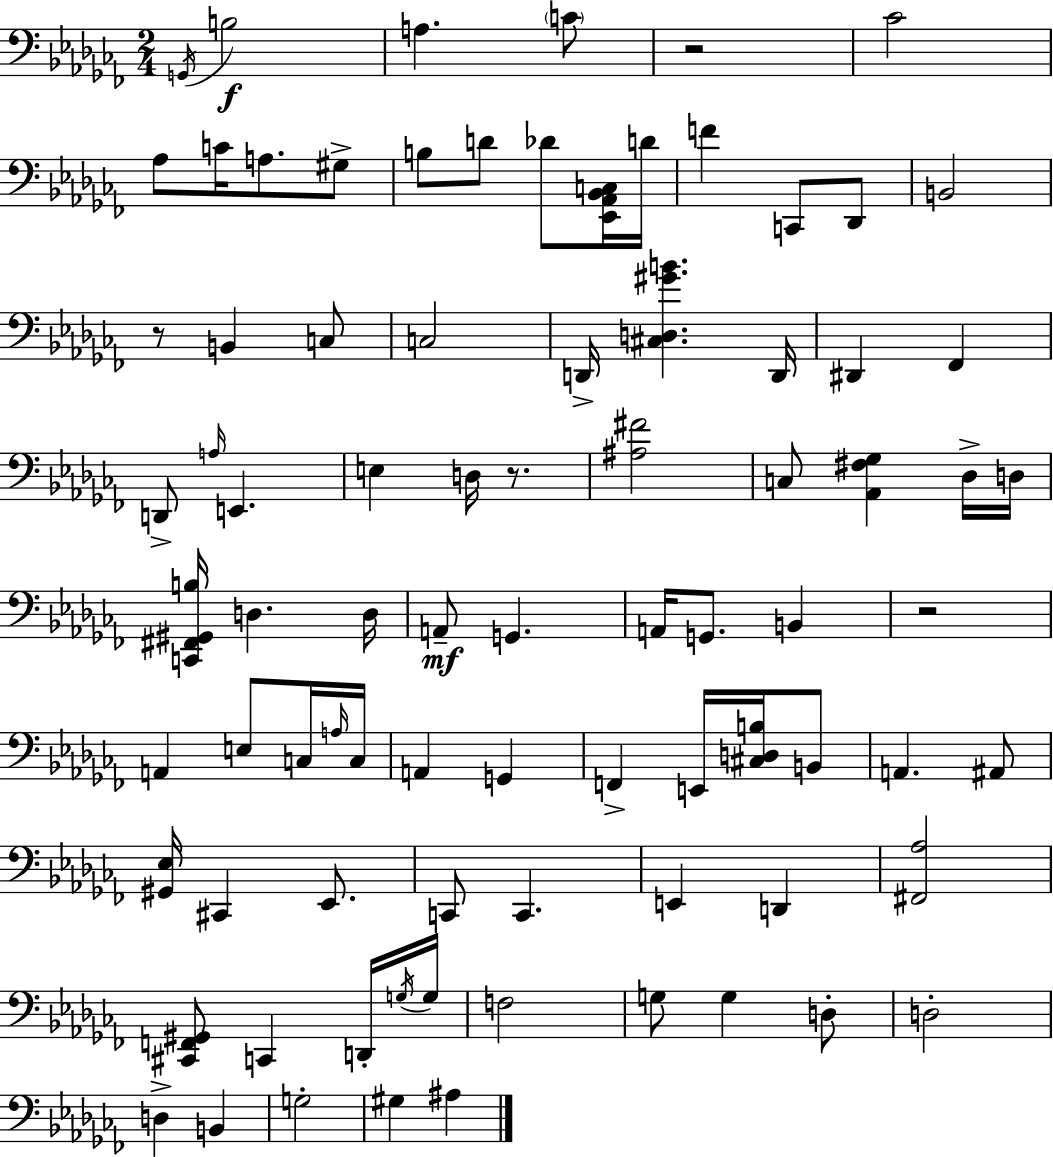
{
  \clef bass
  \numericTimeSignature
  \time 2/4
  \key aes \minor
  \acciaccatura { g,16 }\f b2 | a4. \parenthesize c'8 | r2 | ces'2 | \break aes8 c'16 a8. gis8-> | b8 d'8 des'8 <ees, aes, bes, c>16 d'16 | f'4 c,8 des,8 | b,2 | \break r8 b,4 c8 | c2 | d,16-> <cis d gis' b'>4. d,16 | dis,4 fes,4 | \break d,8-> \grace { a16 } e,4. | e4 d16 r8. | <ais fis'>2 | c8 <aes, fis ges>4 des16-> d16 | \break <c, fis, gis, b>16 d4. d16 | a,8--\mf g,4. | a,16 g,8. b,4 | r2 | \break a,4 e8 c16 \grace { a16 } c16 | a,4 g,4 | f,4-> e,16 <cis d b>16 b,8 | a,4. ais,8 | \break <gis, ees>16 cis,4 ees,8. | c,8 c,4. | e,4 d,4 | <fis, aes>2 | \break <cis, f, gis,>8 c,4 d,16-. \acciaccatura { g16 } g16 | f2 | g8 g4 d8-. | d2-. | \break d4-> b,4 | g2-. | gis4 ais4 | \bar "|."
}